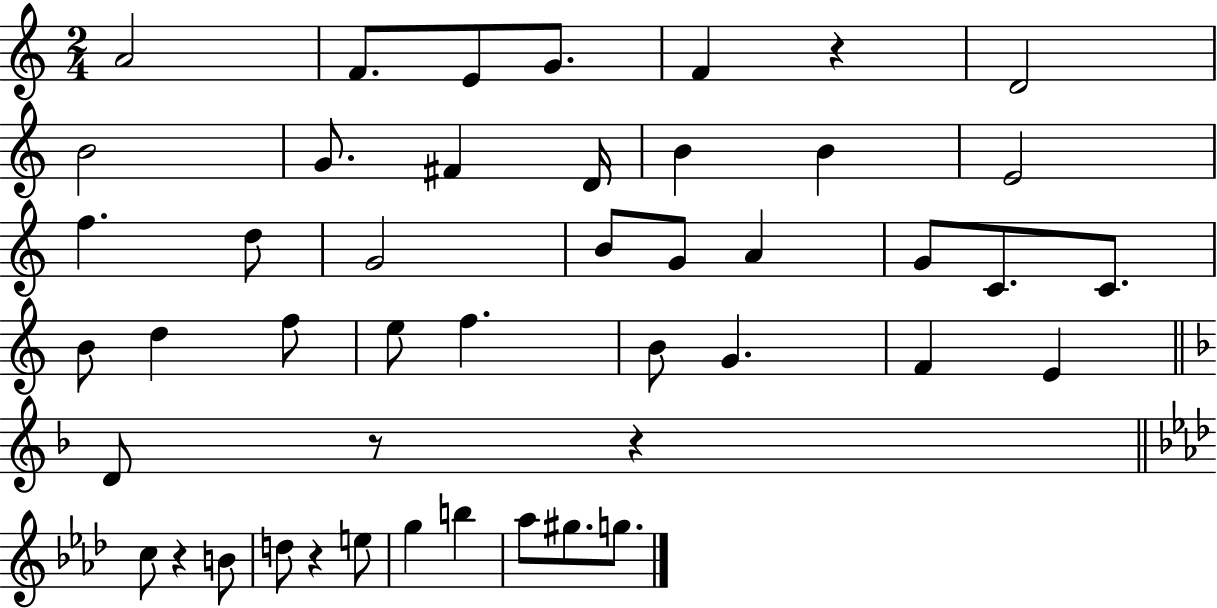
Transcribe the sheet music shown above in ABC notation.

X:1
T:
M:2/4
L:1/8
K:C
A4 | F3/2 E G3/2 | F2 z2 | D4 |
B4 | G3/2 ^F2 D/2 | B2 B2 | E4 |
f3 d | G4 | B G A2 | G C3/2 C3/2 |
B d2 f | e f3 | B G3 | F2 E2 ||
K:Dm
D z z2 ||
K:Ab
c z2 =B | =d z2 =e | g2 =b2 | a ^g3/2 =g3/2 |]